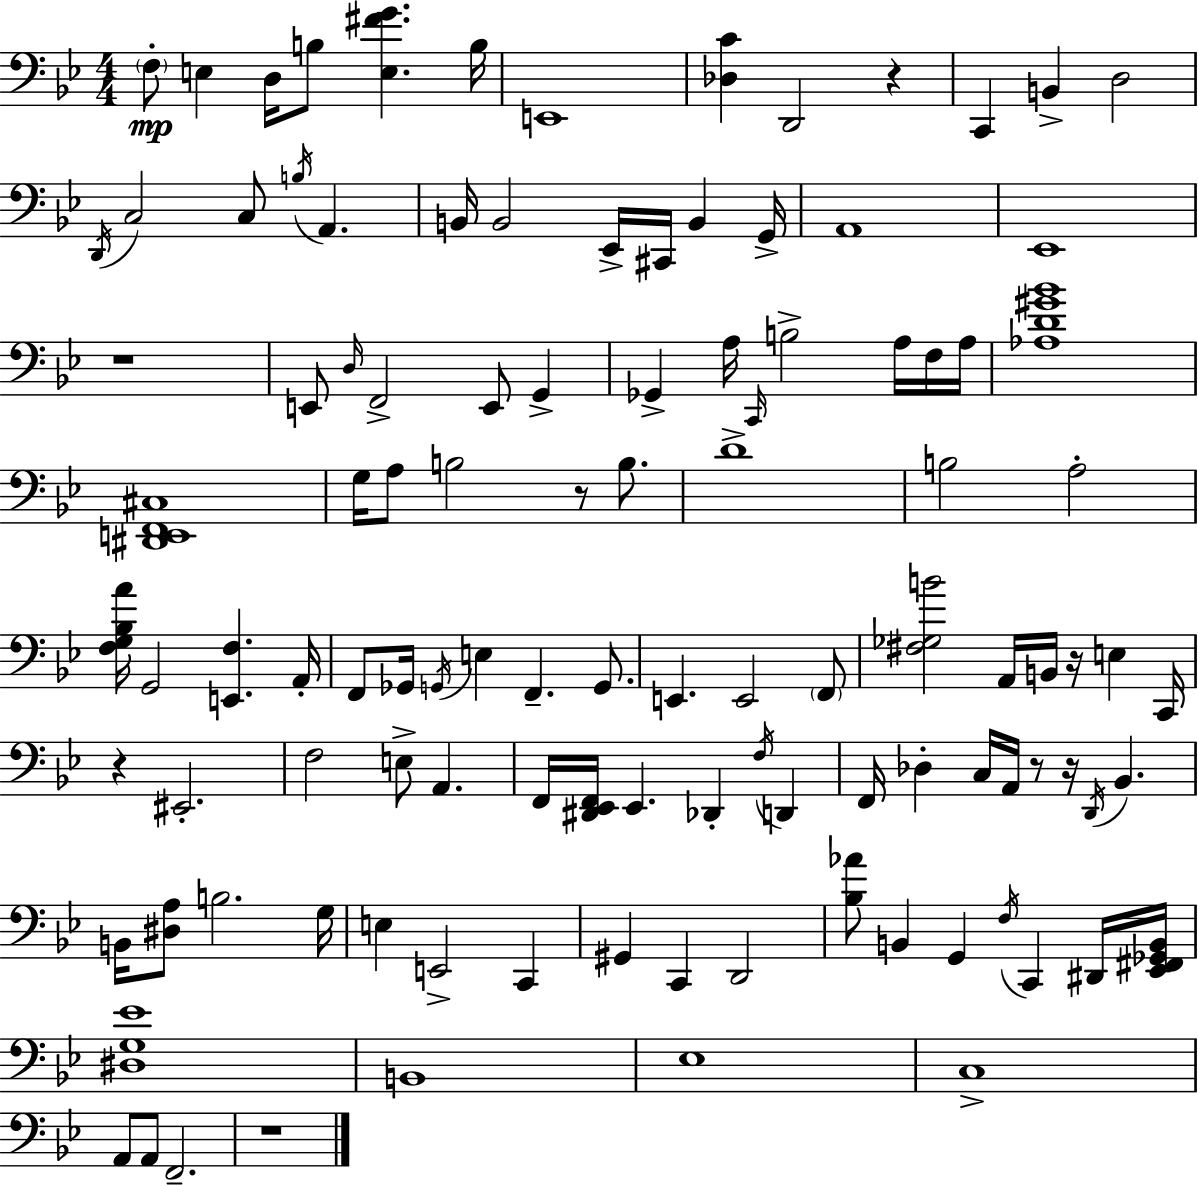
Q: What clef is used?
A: bass